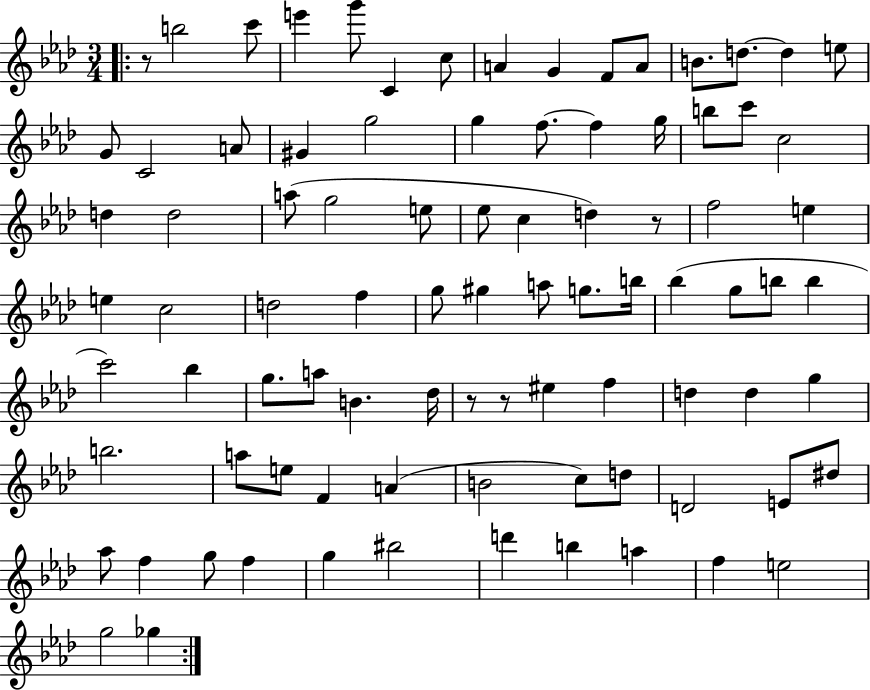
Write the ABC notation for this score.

X:1
T:
M:3/4
L:1/8
K:Ab
|: z =b4 c' | =e'2 g' C2 c | =A2 G2 F =A | =B3/2 =d3/2- =d2 =e |
G C4 =A | ^G2 =g4 | g2 f3/2- f2 g/2 | =b c' c4 |
=d2 =d4 | (=a g4 =e | e c2 =d2) z | f4 =e2 |
=e2 c4 | =d4 f2 | g ^g2 =a =g3/2 =b/2 | (b2 g =b =b2 |
c'4) b2 | g3/2 =a =B3 d/2 | z z ^e2 f2 | =d2 =d2 g2 |
=b6 | =a =e F2 (=A2 | =B4 c) =d | =D4 =E ^d |
a f2 g f2 | g2 ^b4 | =d'2 =b2 =a2 | f2 =e4 |
g4 _g2 :|